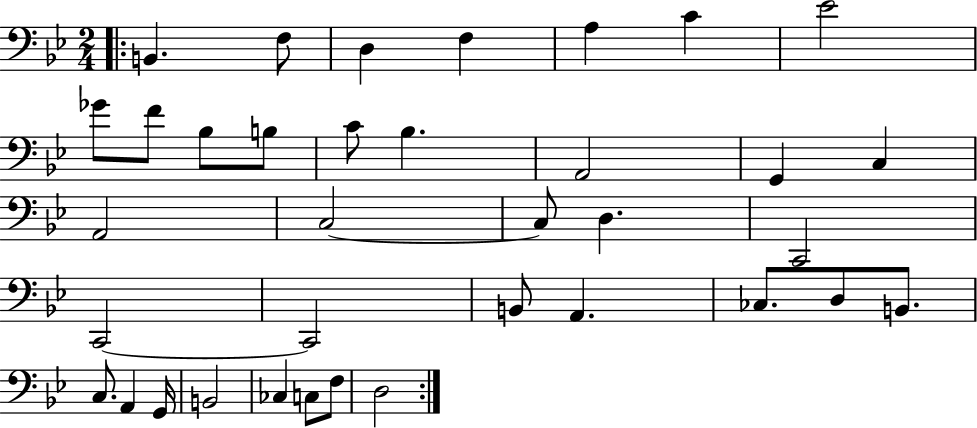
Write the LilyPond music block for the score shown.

{
  \clef bass
  \numericTimeSignature
  \time 2/4
  \key bes \major
  \repeat volta 2 { \bar ".|:" b,4. f8 | d4 f4 | a4 c'4 | ees'2 | \break ges'8 f'8 bes8 b8 | c'8 bes4. | a,2 | g,4 c4 | \break a,2 | c2~ | c8 d4. | c,2 | \break c,2~ | c,2 | b,8 a,4. | ces8. d8 b,8. | \break c8. a,4 g,16 | b,2 | ces4 c8 f8 | d2 | \break }
}